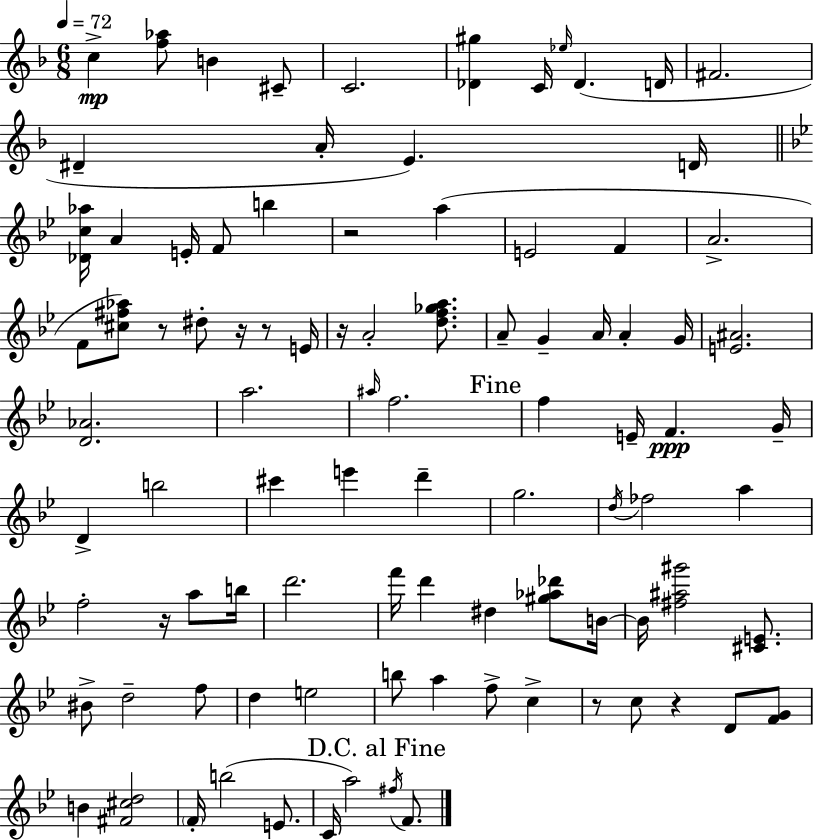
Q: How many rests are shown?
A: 8